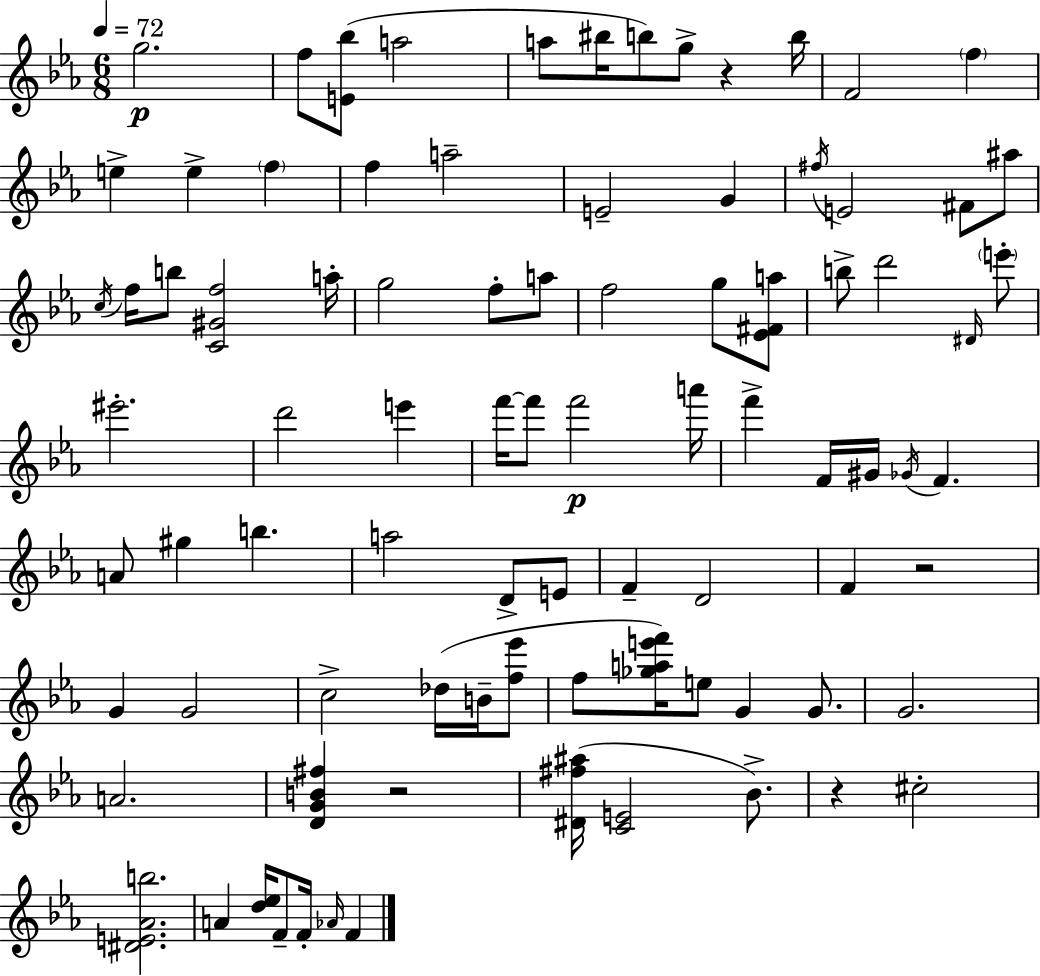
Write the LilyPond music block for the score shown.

{
  \clef treble
  \numericTimeSignature
  \time 6/8
  \key ees \major
  \tempo 4 = 72
  g''2.\p | f''8 <e' bes''>8( a''2 | a''8 bis''16 b''8) g''8-> r4 b''16 | f'2 \parenthesize f''4 | \break e''4-> e''4-> \parenthesize f''4 | f''4 a''2-- | e'2-- g'4 | \acciaccatura { fis''16 } e'2 fis'8 ais''8 | \break \acciaccatura { c''16 } f''16 b''8 <c' gis' f''>2 a''16-. | g''2 f''8-. a''8 | f''2 g''8 <ees' fis' a''>8 | b''8-> d'''2 \grace { dis'16 } \parenthesize e'''8-. | \break eis'''2.-. | d'''2 e'''4 | f'''16~ f'''8 f'''2\p a'''16 | f'''4-> f'16 gis'16 \acciaccatura { ges'16 } f'4. | \break a'8 gis''4 b''4. | a''2 d'8-> e'8 | f'4-- d'2 | f'4 r2 | \break g'4 g'2 | c''2-> des''16( b'16-- <f'' ees'''>8 | f''8 <ges'' a'' e''' f'''>16) e''8 g'4 g'8. | g'2. | \break a'2. | <d' g' b' fis''>4 r2 | <dis' fis'' ais''>16( <c' e'>2 bes'8.->) | r4 cis''2-. | \break <dis' e' aes' b''>2. | a'4 <d'' ees''>16 f'8-- f'16-. \grace { aes'16 } f'4 | \bar "|."
}